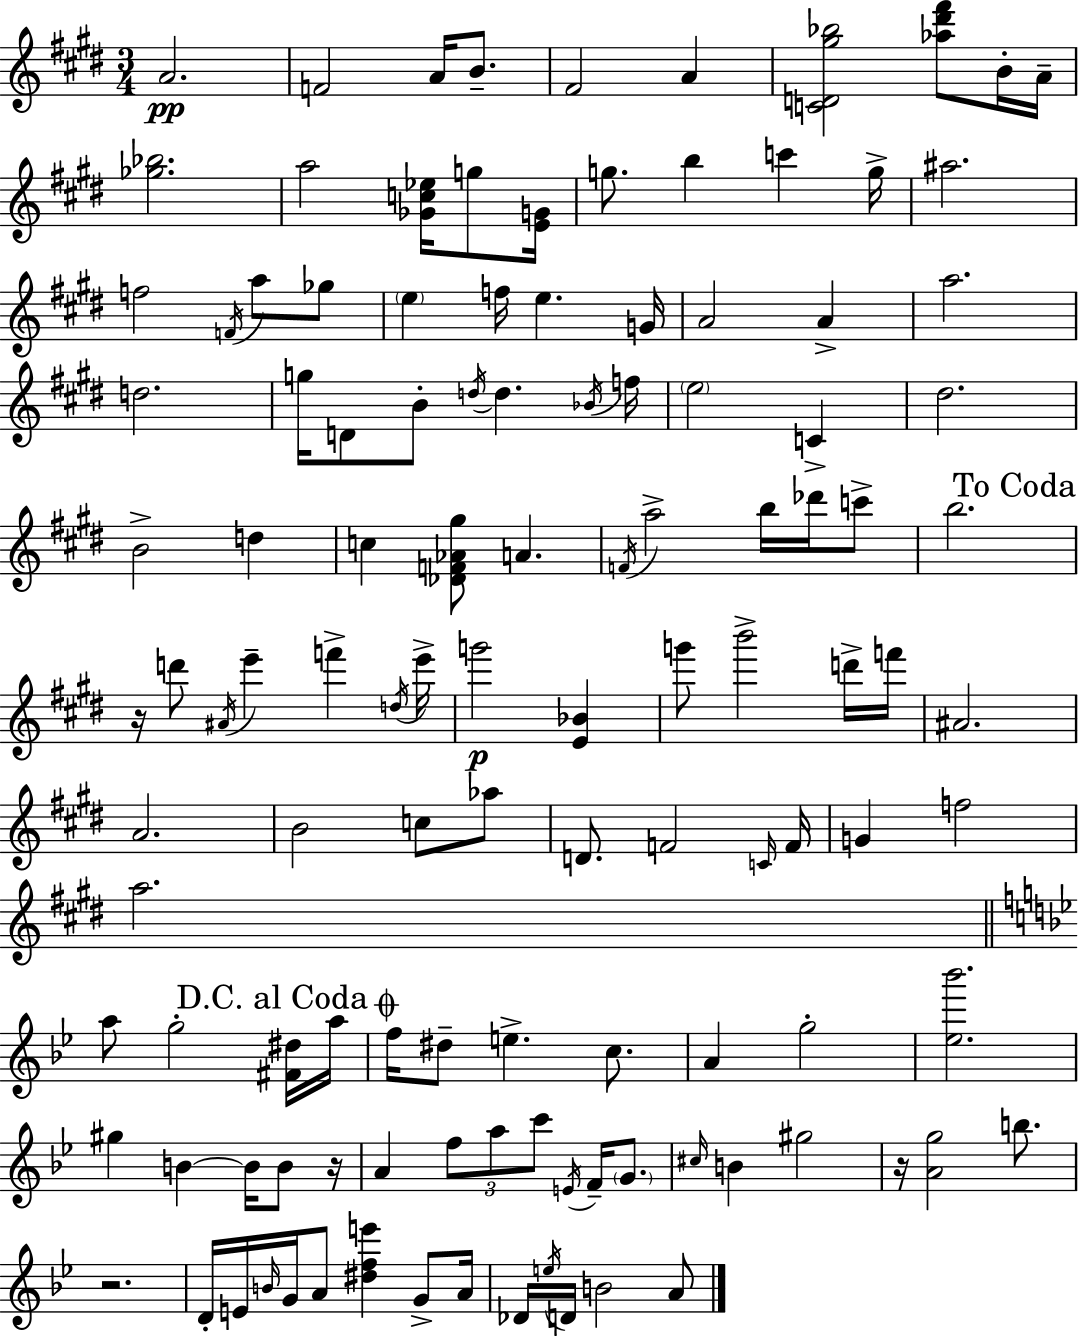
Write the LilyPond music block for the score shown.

{
  \clef treble
  \numericTimeSignature
  \time 3/4
  \key e \major
  a'2.\pp | f'2 a'16 b'8.-- | fis'2 a'4 | <c' d' gis'' bes''>2 <aes'' dis''' fis'''>8 b'16-. a'16-- | \break <ges'' bes''>2. | a''2 <ges' c'' ees''>16 g''8 <e' g'>16 | g''8. b''4 c'''4 g''16-> | ais''2. | \break f''2 \acciaccatura { f'16 } a''8 ges''8 | \parenthesize e''4 f''16 e''4. g'16 | a'2 a'4-> | a''2. | \break d''2. | g''16 d'8 b'8-. \acciaccatura { d''16 } d''4. \acciaccatura { bes'16 } f''16 | \parenthesize e''2 c'4-> | dis''2. | \break b'2-> d''4 | c''4 <des' f' aes' gis''>8 a'4. | \acciaccatura { f'16 } a''2-> b''16 des'''16 c'''8-> | b''2. | \break \once \override Score.RehearsalMark.break-visibility = #begin-of-line-invisible \once \override Score.RehearsalMark.self-alignment-X = #RIGHT \mark "To Coda" r16 d'''8 \acciaccatura { ais'16 } e'''4-- f'''4-> \acciaccatura { d''16 } e'''16-> | g'''2\p <e' bes'>4 | g'''8 b'''2-> d'''16-> f'''16 | ais'2. | \break a'2. | b'2 c''8 aes''8 | d'8. f'2 \grace { c'16 } f'16 | g'4 f''2 | \break a''2. | \bar "||" \break \key bes \major a''8 g''2-. <fis' dis''>16 a''16 | \once \override Score.RehearsalMark.break-visibility = #begin-of-line-invisible \once \override Score.RehearsalMark.self-alignment-X = #RIGHT \mark "D.C. al Coda" <>^\markup { \musicglyph "scripts.coda" } f''16 dis''8-- e''4.-> c''8. | a'4 g''2-. | <ees'' bes'''>2. | \break gis''4 b'4~ b'16 b'8 r16 | a'4 \tuplet 3/2 { f''8 a''8 c'''8 } \acciaccatura { e'16 } f'16-- \parenthesize g'8. | \grace { cis''16 } b'4 gis''2 | r16 <a' g''>2 b''8. | \break r2. | d'16-. e'16 \grace { b'16 } g'16 a'8 <dis'' f'' e'''>4 g'8-> a'16 | des'16 \acciaccatura { e''16 } d'16 b'2 a'8 | \bar "|."
}